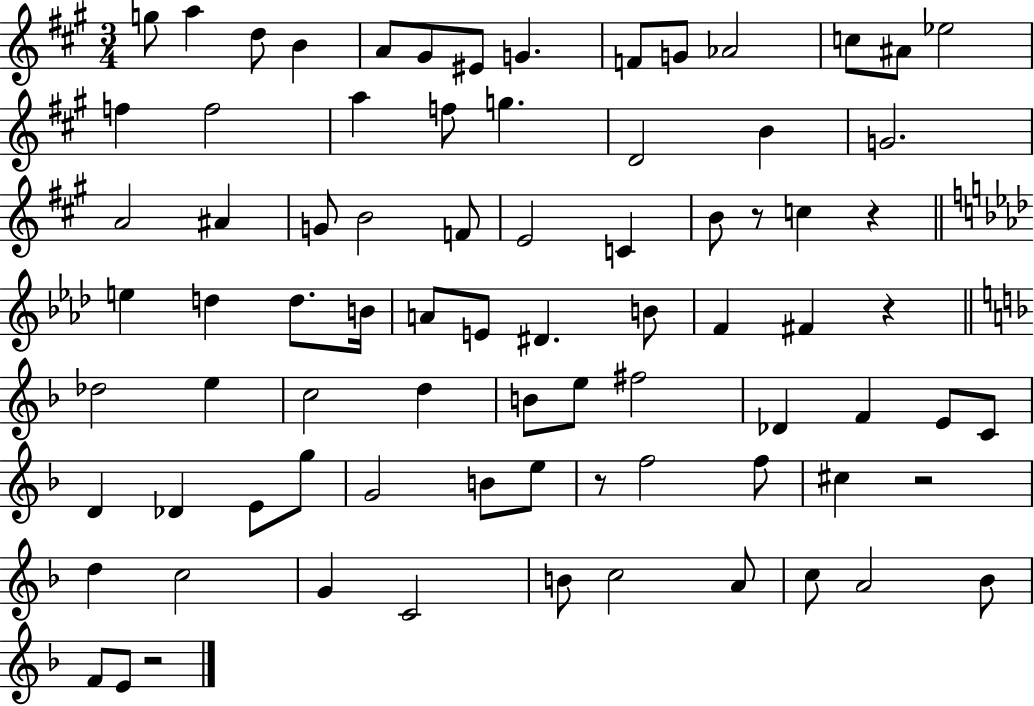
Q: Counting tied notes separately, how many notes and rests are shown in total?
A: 80